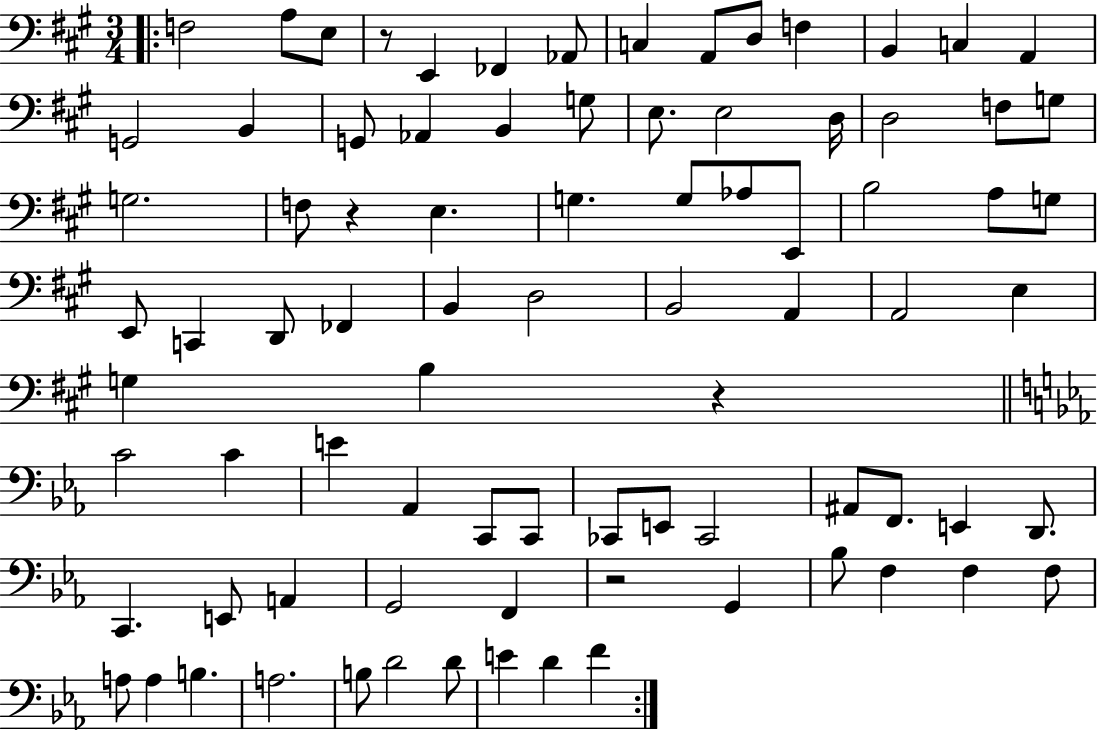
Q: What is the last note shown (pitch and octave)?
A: F4